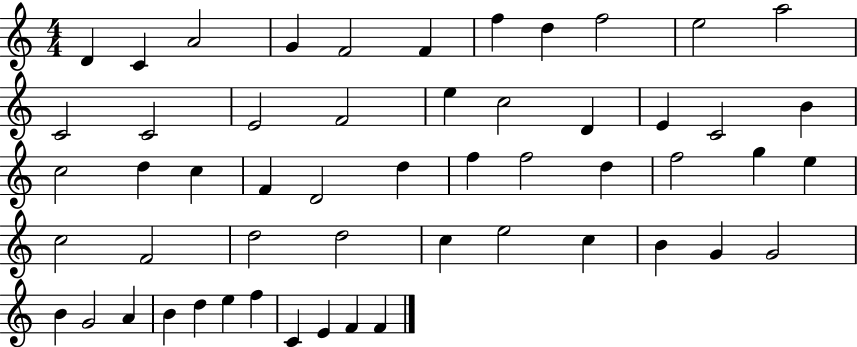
D4/q C4/q A4/h G4/q F4/h F4/q F5/q D5/q F5/h E5/h A5/h C4/h C4/h E4/h F4/h E5/q C5/h D4/q E4/q C4/h B4/q C5/h D5/q C5/q F4/q D4/h D5/q F5/q F5/h D5/q F5/h G5/q E5/q C5/h F4/h D5/h D5/h C5/q E5/h C5/q B4/q G4/q G4/h B4/q G4/h A4/q B4/q D5/q E5/q F5/q C4/q E4/q F4/q F4/q